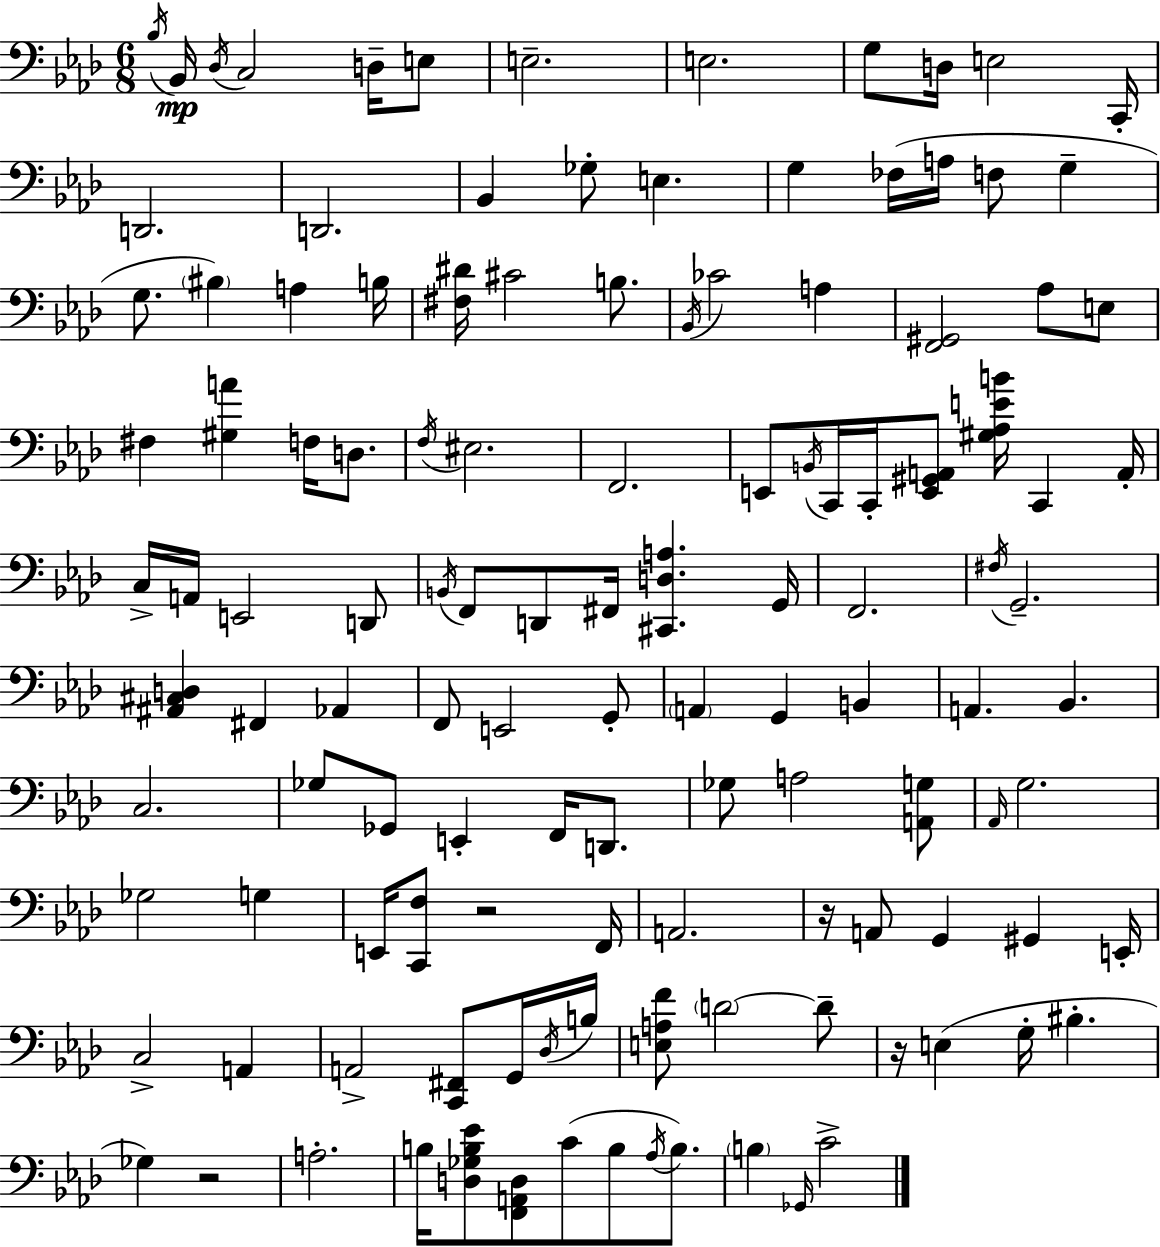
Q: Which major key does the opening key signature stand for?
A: Ab major